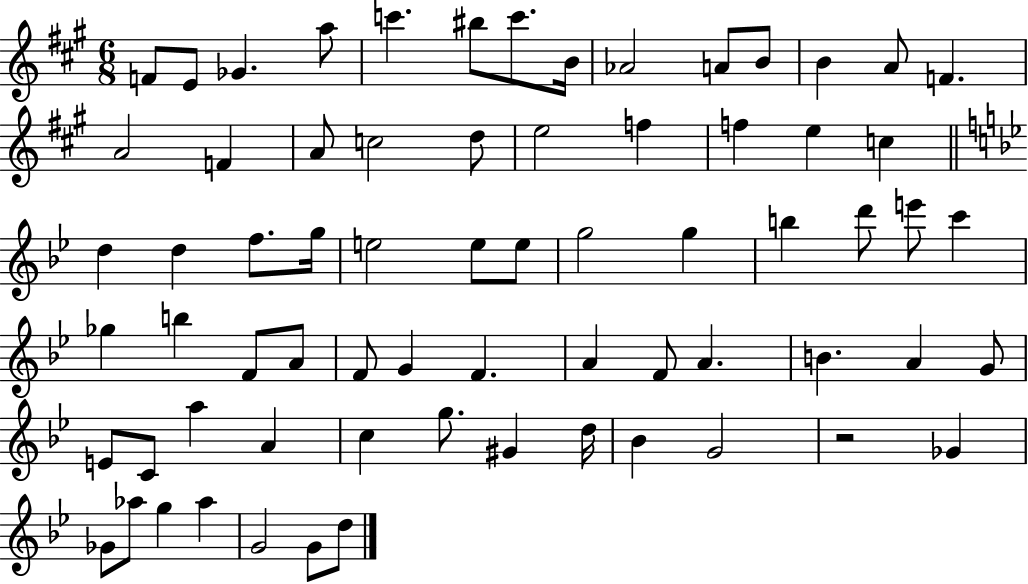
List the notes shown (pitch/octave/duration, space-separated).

F4/e E4/e Gb4/q. A5/e C6/q. B#5/e C6/e. B4/s Ab4/h A4/e B4/e B4/q A4/e F4/q. A4/h F4/q A4/e C5/h D5/e E5/h F5/q F5/q E5/q C5/q D5/q D5/q F5/e. G5/s E5/h E5/e E5/e G5/h G5/q B5/q D6/e E6/e C6/q Gb5/q B5/q F4/e A4/e F4/e G4/q F4/q. A4/q F4/e A4/q. B4/q. A4/q G4/e E4/e C4/e A5/q A4/q C5/q G5/e. G#4/q D5/s Bb4/q G4/h R/h Gb4/q Gb4/e Ab5/e G5/q Ab5/q G4/h G4/e D5/e